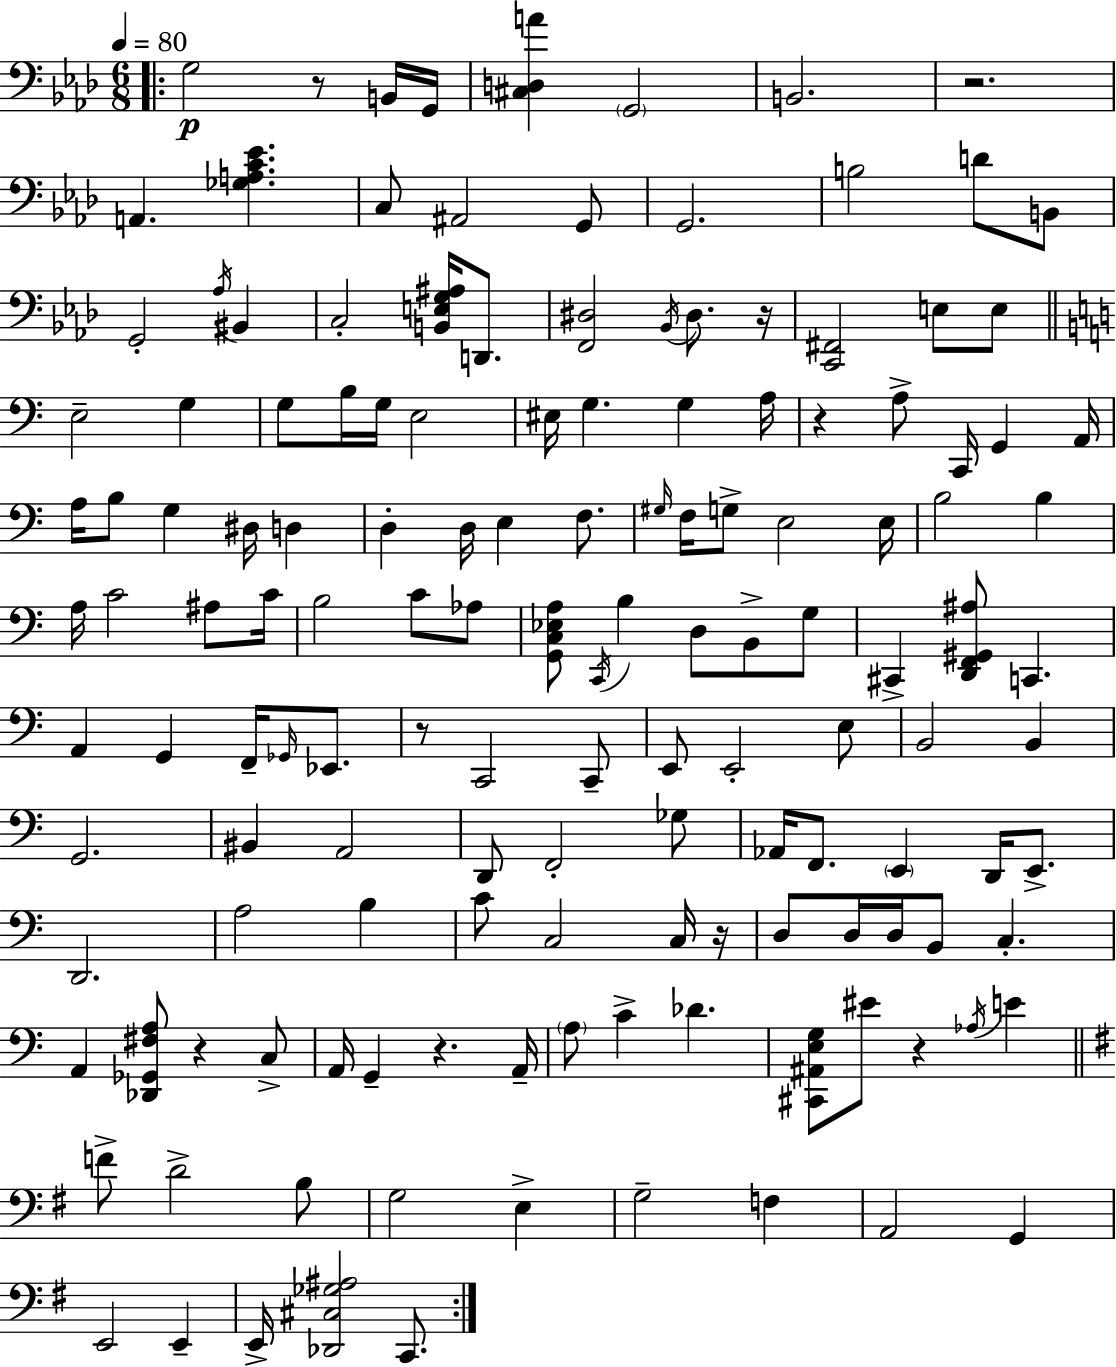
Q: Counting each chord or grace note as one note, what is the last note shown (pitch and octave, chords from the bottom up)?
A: C2